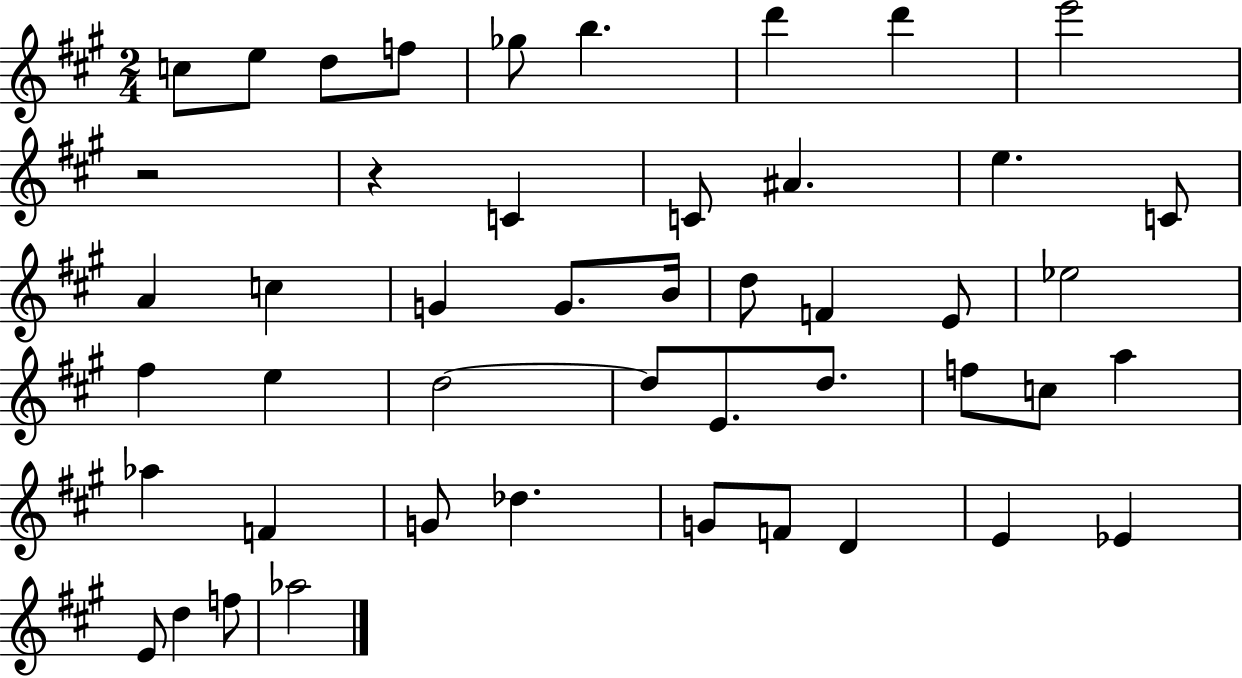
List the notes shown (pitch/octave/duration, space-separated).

C5/e E5/e D5/e F5/e Gb5/e B5/q. D6/q D6/q E6/h R/h R/q C4/q C4/e A#4/q. E5/q. C4/e A4/q C5/q G4/q G4/e. B4/s D5/e F4/q E4/e Eb5/h F#5/q E5/q D5/h D5/e E4/e. D5/e. F5/e C5/e A5/q Ab5/q F4/q G4/e Db5/q. G4/e F4/e D4/q E4/q Eb4/q E4/e D5/q F5/e Ab5/h